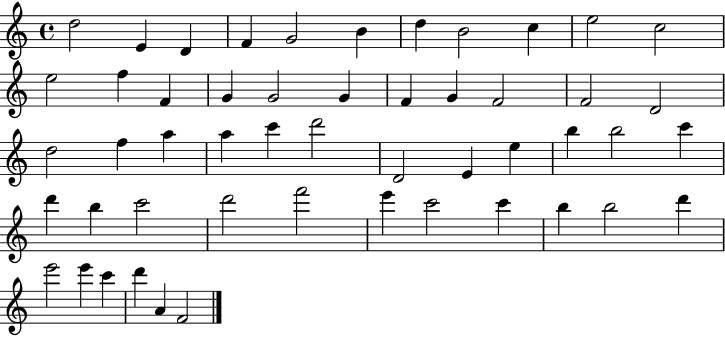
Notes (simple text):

D5/h E4/q D4/q F4/q G4/h B4/q D5/q B4/h C5/q E5/h C5/h E5/h F5/q F4/q G4/q G4/h G4/q F4/q G4/q F4/h F4/h D4/h D5/h F5/q A5/q A5/q C6/q D6/h D4/h E4/q E5/q B5/q B5/h C6/q D6/q B5/q C6/h D6/h F6/h E6/q C6/h C6/q B5/q B5/h D6/q E6/h E6/q C6/q D6/q A4/q F4/h